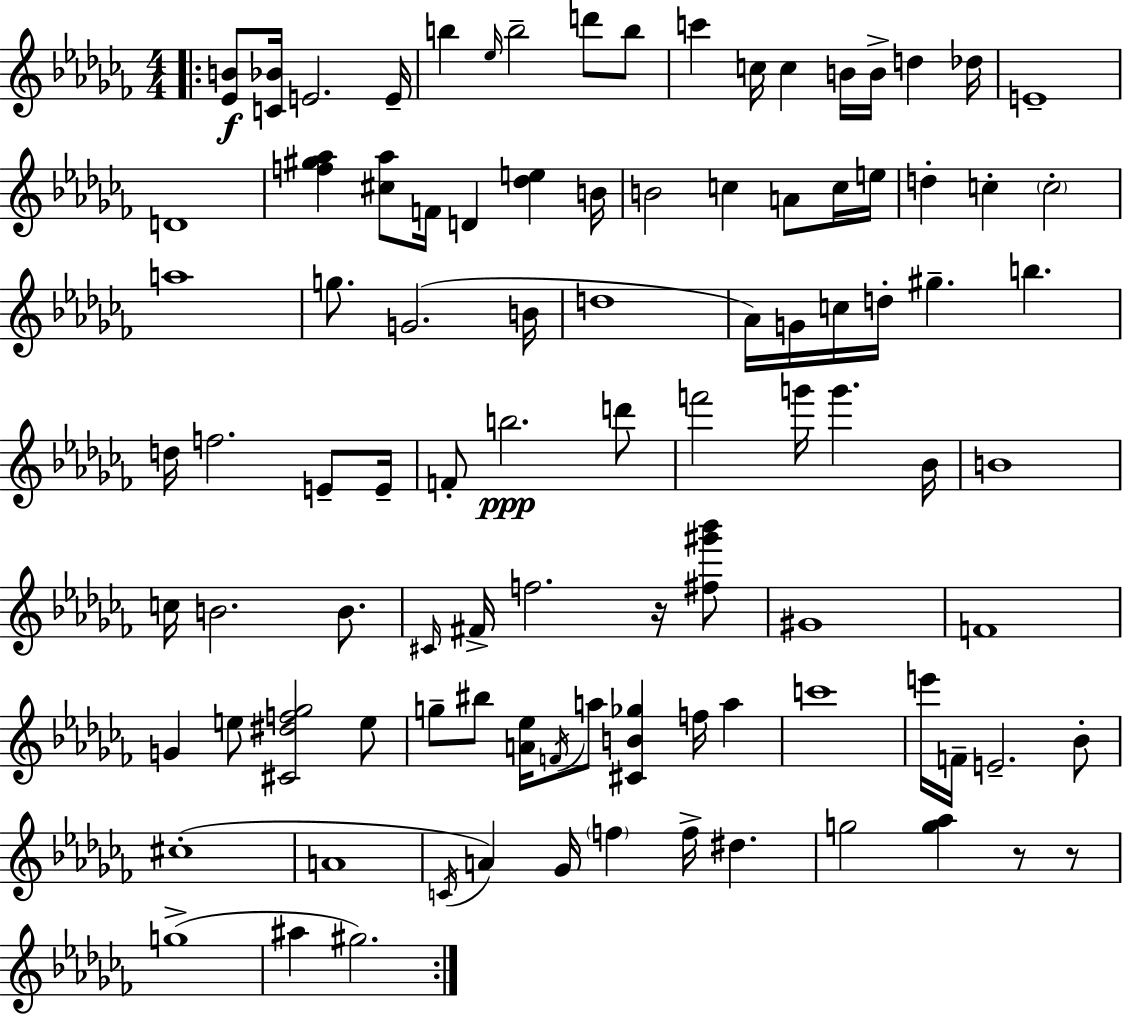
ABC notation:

X:1
T:
M:4/4
L:1/8
K:Abm
|: !f![E=B] [=C_B]/2 =E6 !tenuto!=E/2 | =b2 {e/2} !tenuto!=b4 =d' =b | =c'2 =c/2 =c2 =B/2 !accent!=B/2 =d2 _d/2 | !tenuto!=E8 |
=D8 | [=f^ga]2 [^ca] =F/2 =D2 [_d=e]2 =B/2 | =B4 =c2 =A =c/2 =e/2 | .=d2 .=c2 .=c4 |
=a8 | =g3/2 (=G6 =B/2 | =d8 | A/2) =G/2 =c/2 .=d/2 !tenuto!^g3 =b3 |
=d/2 =f6 !tenuto!=E !tenuto!=E/2 | .=F !ppp!=b6 =d' | =f'4 =g'/2 =g'3 B/2 | =B8 |
=c/2 =B6 =B3/2 | {^C/2} !accent!^F/2 =f6 z/2 [^f^g'b'] | ^G8 | =F8 |
=G2 =e [^C^d=f_g]4 =e | !tenuto!=g ^b [=Ae]/2 {/=F/2} =a [^C=B_g]2 =f/2 =a2 | =c'8 | =e'/2 !tenuto!=F/2 !tenuto!=E6 .B |
(.^c8 | =A8 | {/=C/2} =A2) G/2 =f2 !accent!=f/2 ^d3 | =g4 [=ga]2 z z |
(!accent!=g8 | ^a2 ^g6) :|